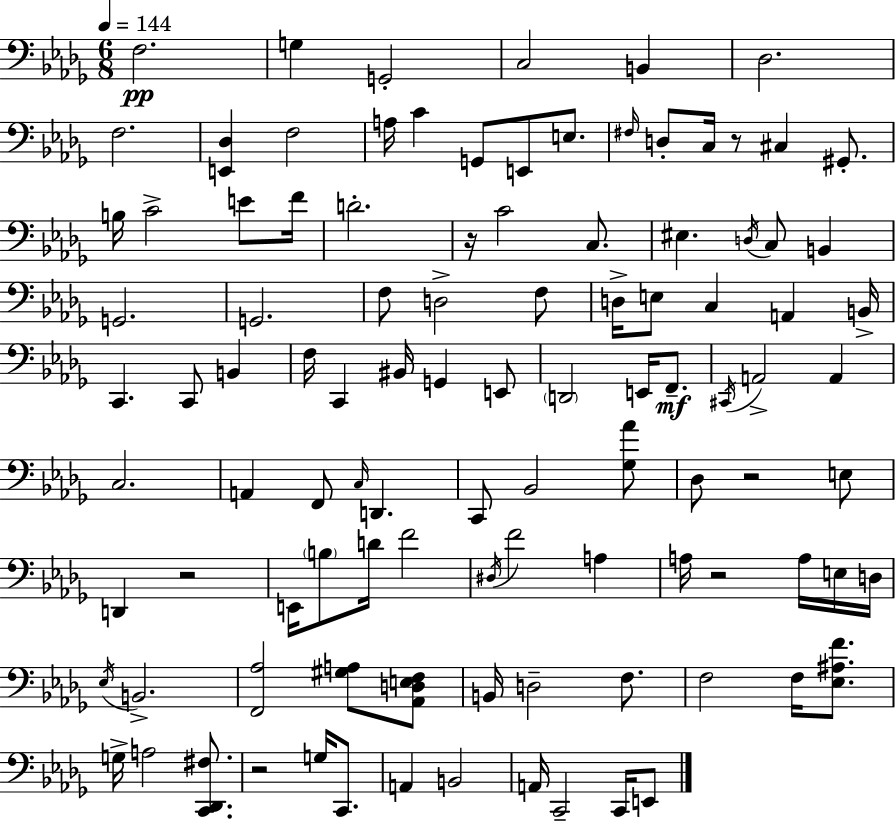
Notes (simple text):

F3/h. G3/q G2/h C3/h B2/q Db3/h. F3/h. [E2,Db3]/q F3/h A3/s C4/q G2/e E2/e E3/e. {F#3/s} D3/e C3/s R/e C#3/q G#2/e. B3/s C4/h E4/e F4/s D4/h. R/s C4/h C3/e. E#3/q. {D3/s} C3/e B2/q G2/h. G2/h. F3/e D3/h F3/e D3/s E3/e C3/q A2/q B2/s C2/q. C2/e B2/q F3/s C2/q B#2/s G2/q E2/e D2/h E2/s F2/e. {C#2/s} A2/h A2/q C3/h. A2/q F2/e {C3/s} D2/q. C2/e Bb2/h [Gb3,Ab4]/e Db3/e R/h E3/e D2/q R/h E2/s B3/e D4/s F4/h {D#3/s} F4/h A3/q A3/s R/h A3/s E3/s D3/s {Eb3/s} B2/h. [F2,Ab3]/h [G#3,A3]/e [Ab2,D3,E3,F3]/e B2/s D3/h F3/e. F3/h F3/s [Eb3,A#3,F4]/e. G3/s A3/h [C2,Db2,F#3]/e. R/h G3/s C2/e. A2/q B2/h A2/s C2/h C2/s E2/e